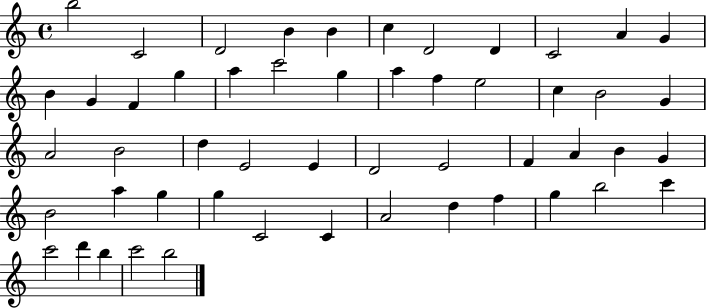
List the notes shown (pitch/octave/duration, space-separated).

B5/h C4/h D4/h B4/q B4/q C5/q D4/h D4/q C4/h A4/q G4/q B4/q G4/q F4/q G5/q A5/q C6/h G5/q A5/q F5/q E5/h C5/q B4/h G4/q A4/h B4/h D5/q E4/h E4/q D4/h E4/h F4/q A4/q B4/q G4/q B4/h A5/q G5/q G5/q C4/h C4/q A4/h D5/q F5/q G5/q B5/h C6/q C6/h D6/q B5/q C6/h B5/h